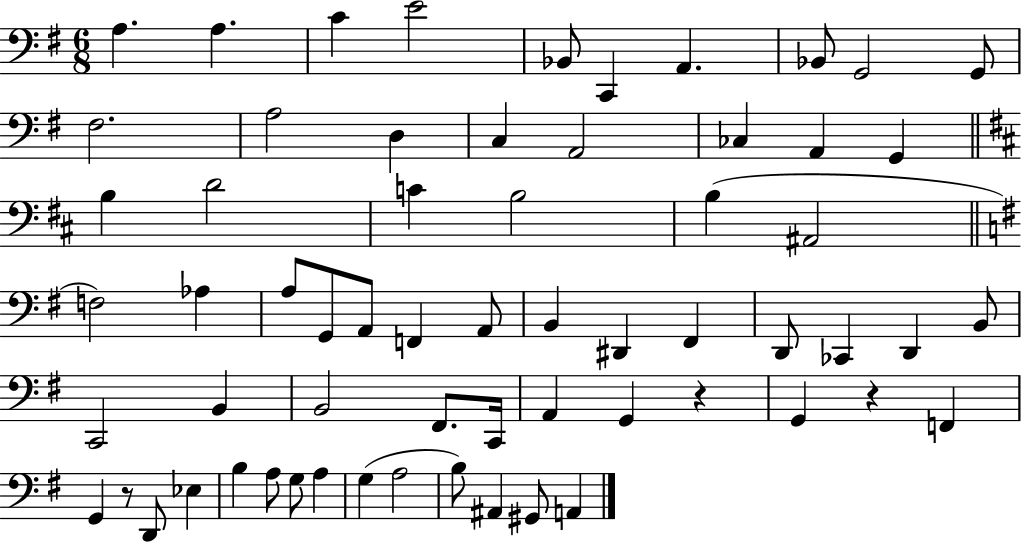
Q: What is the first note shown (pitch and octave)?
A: A3